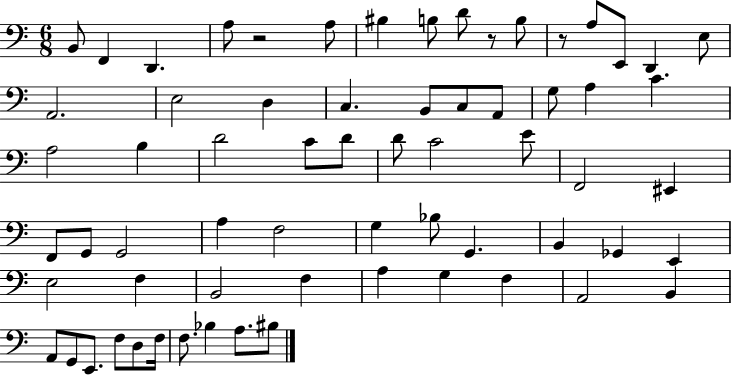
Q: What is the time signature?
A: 6/8